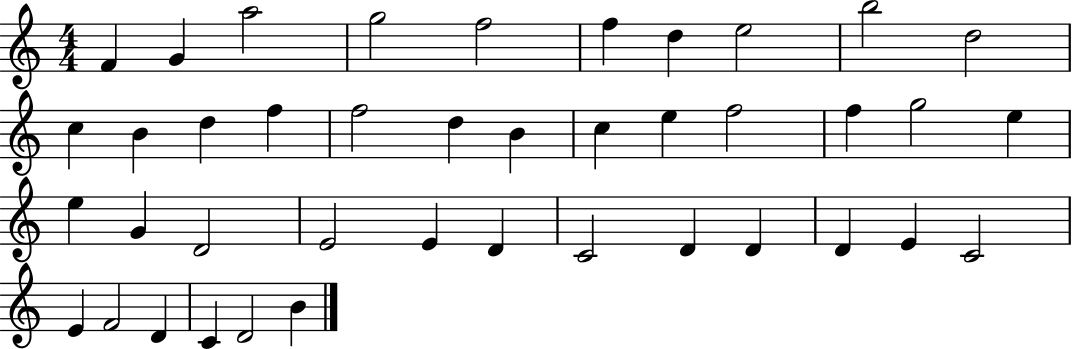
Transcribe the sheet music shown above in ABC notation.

X:1
T:
M:4/4
L:1/8
K:C
F2 G2 a4 | g4 f4 | f2 d2 e4 | b4 d4 |
c2 B2 d2 f2 | f4 d2 B2 | c2 e2 f4 | f2 g4 e2 |
e2 G2 D4 | E4 E2 D2 | C4 D2 D2 | D2 E2 C4 |
E2 F4 D2 | C2 D4 B2 |]